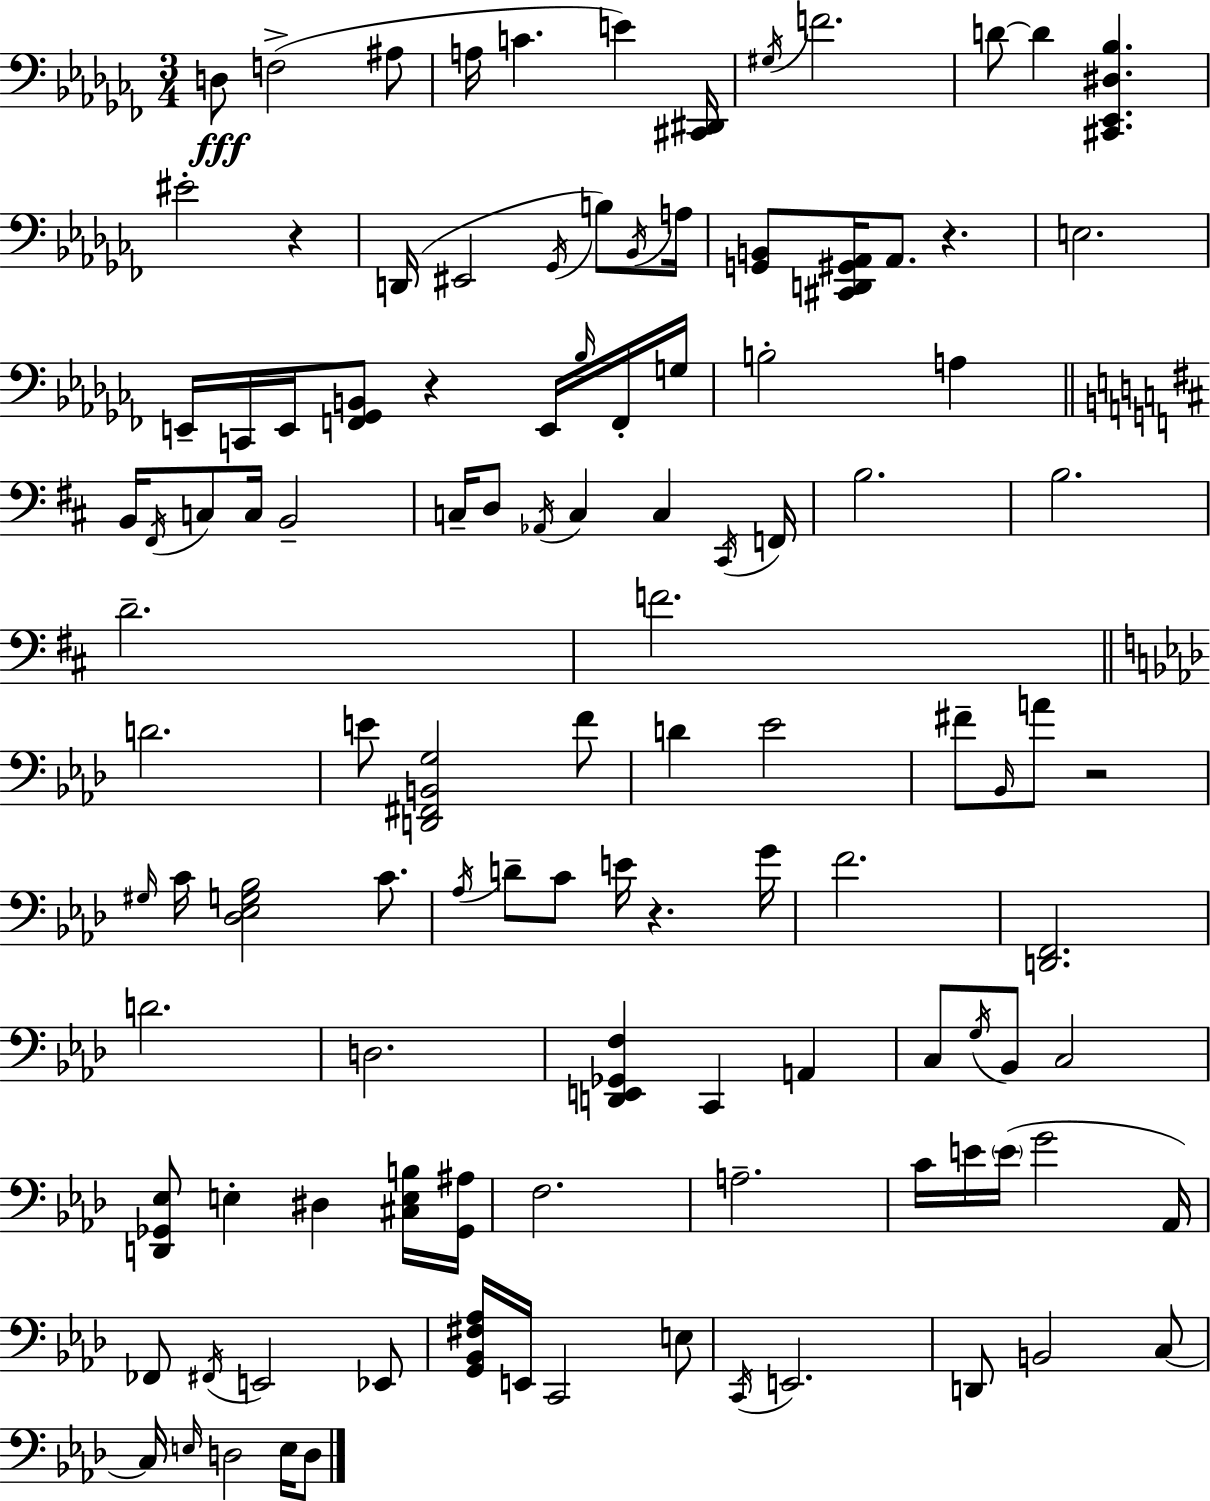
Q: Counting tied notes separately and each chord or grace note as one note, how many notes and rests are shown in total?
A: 113